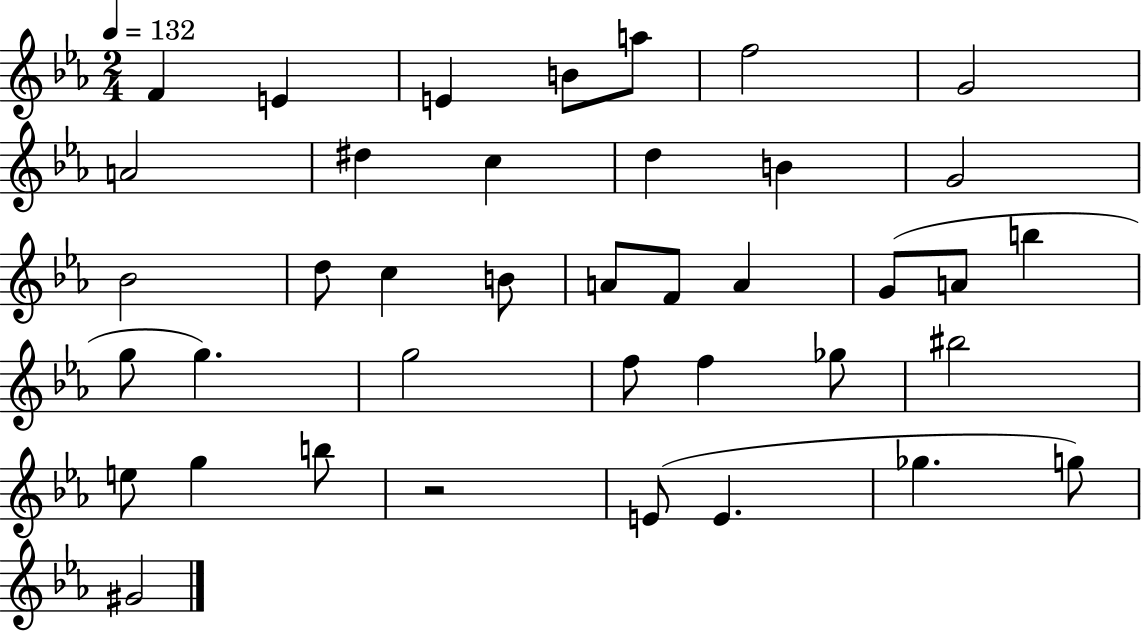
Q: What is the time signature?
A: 2/4